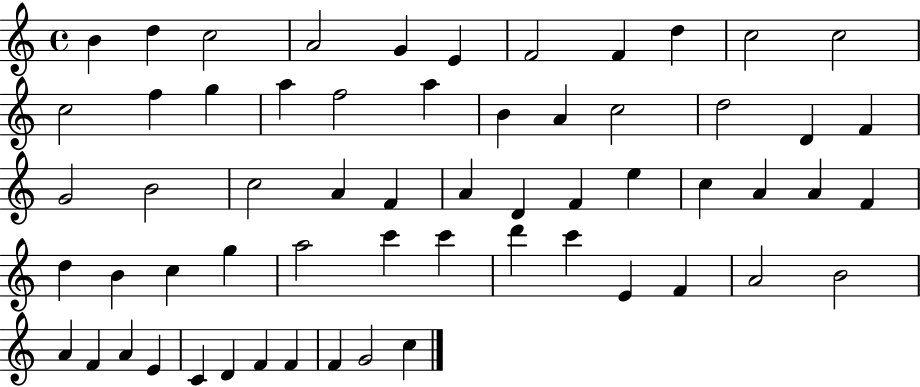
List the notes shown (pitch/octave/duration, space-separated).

B4/q D5/q C5/h A4/h G4/q E4/q F4/h F4/q D5/q C5/h C5/h C5/h F5/q G5/q A5/q F5/h A5/q B4/q A4/q C5/h D5/h D4/q F4/q G4/h B4/h C5/h A4/q F4/q A4/q D4/q F4/q E5/q C5/q A4/q A4/q F4/q D5/q B4/q C5/q G5/q A5/h C6/q C6/q D6/q C6/q E4/q F4/q A4/h B4/h A4/q F4/q A4/q E4/q C4/q D4/q F4/q F4/q F4/q G4/h C5/q